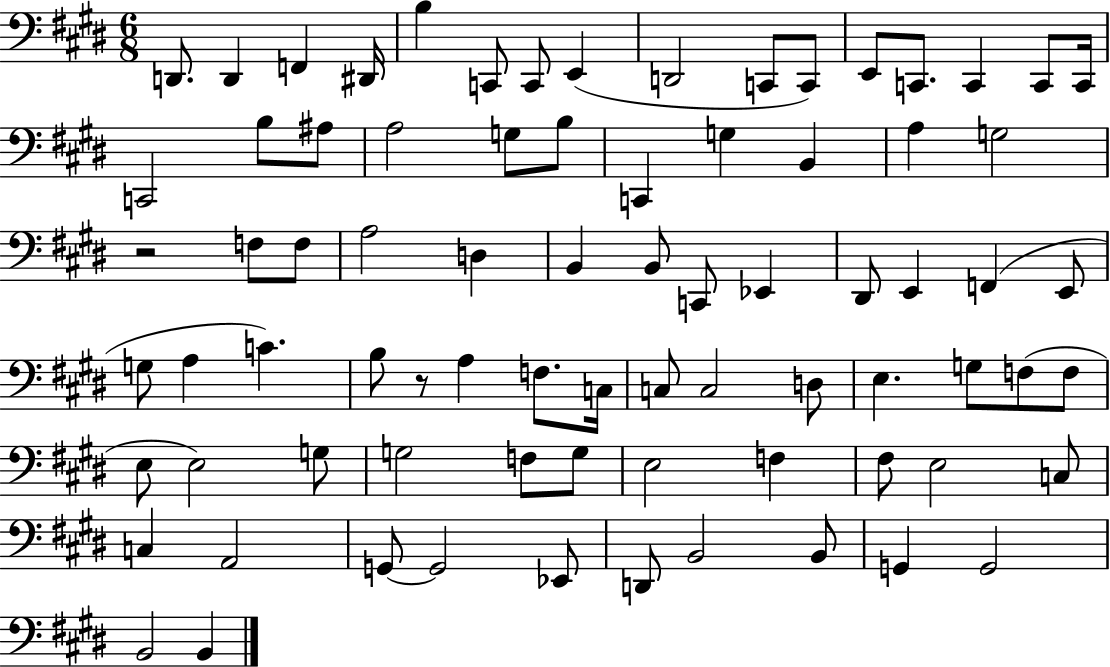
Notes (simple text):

D2/e. D2/q F2/q D#2/s B3/q C2/e C2/e E2/q D2/h C2/e C2/e E2/e C2/e. C2/q C2/e C2/s C2/h B3/e A#3/e A3/h G3/e B3/e C2/q G3/q B2/q A3/q G3/h R/h F3/e F3/e A3/h D3/q B2/q B2/e C2/e Eb2/q D#2/e E2/q F2/q E2/e G3/e A3/q C4/q. B3/e R/e A3/q F3/e. C3/s C3/e C3/h D3/e E3/q. G3/e F3/e F3/e E3/e E3/h G3/e G3/h F3/e G3/e E3/h F3/q F#3/e E3/h C3/e C3/q A2/h G2/e G2/h Eb2/e D2/e B2/h B2/e G2/q G2/h B2/h B2/q